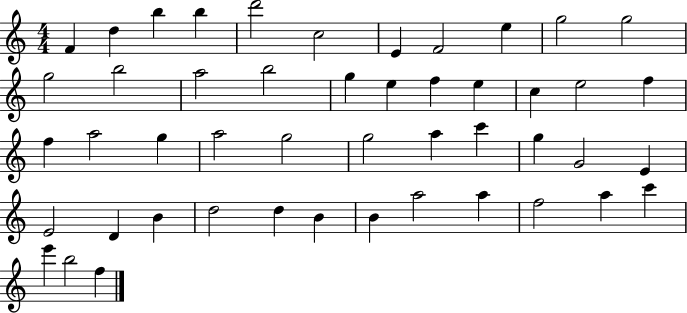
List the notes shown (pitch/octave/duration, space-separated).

F4/q D5/q B5/q B5/q D6/h C5/h E4/q F4/h E5/q G5/h G5/h G5/h B5/h A5/h B5/h G5/q E5/q F5/q E5/q C5/q E5/h F5/q F5/q A5/h G5/q A5/h G5/h G5/h A5/q C6/q G5/q G4/h E4/q E4/h D4/q B4/q D5/h D5/q B4/q B4/q A5/h A5/q F5/h A5/q C6/q E6/q B5/h F5/q